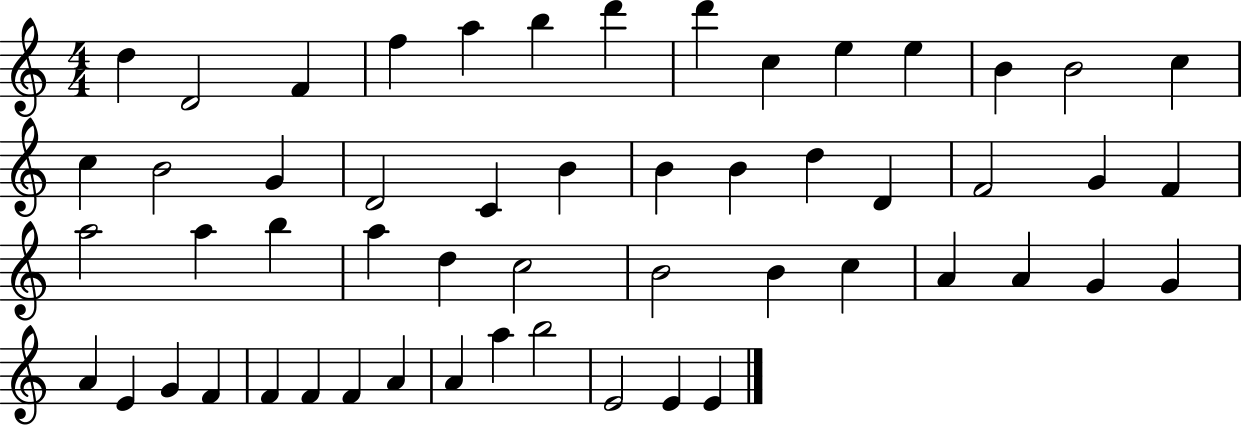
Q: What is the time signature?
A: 4/4